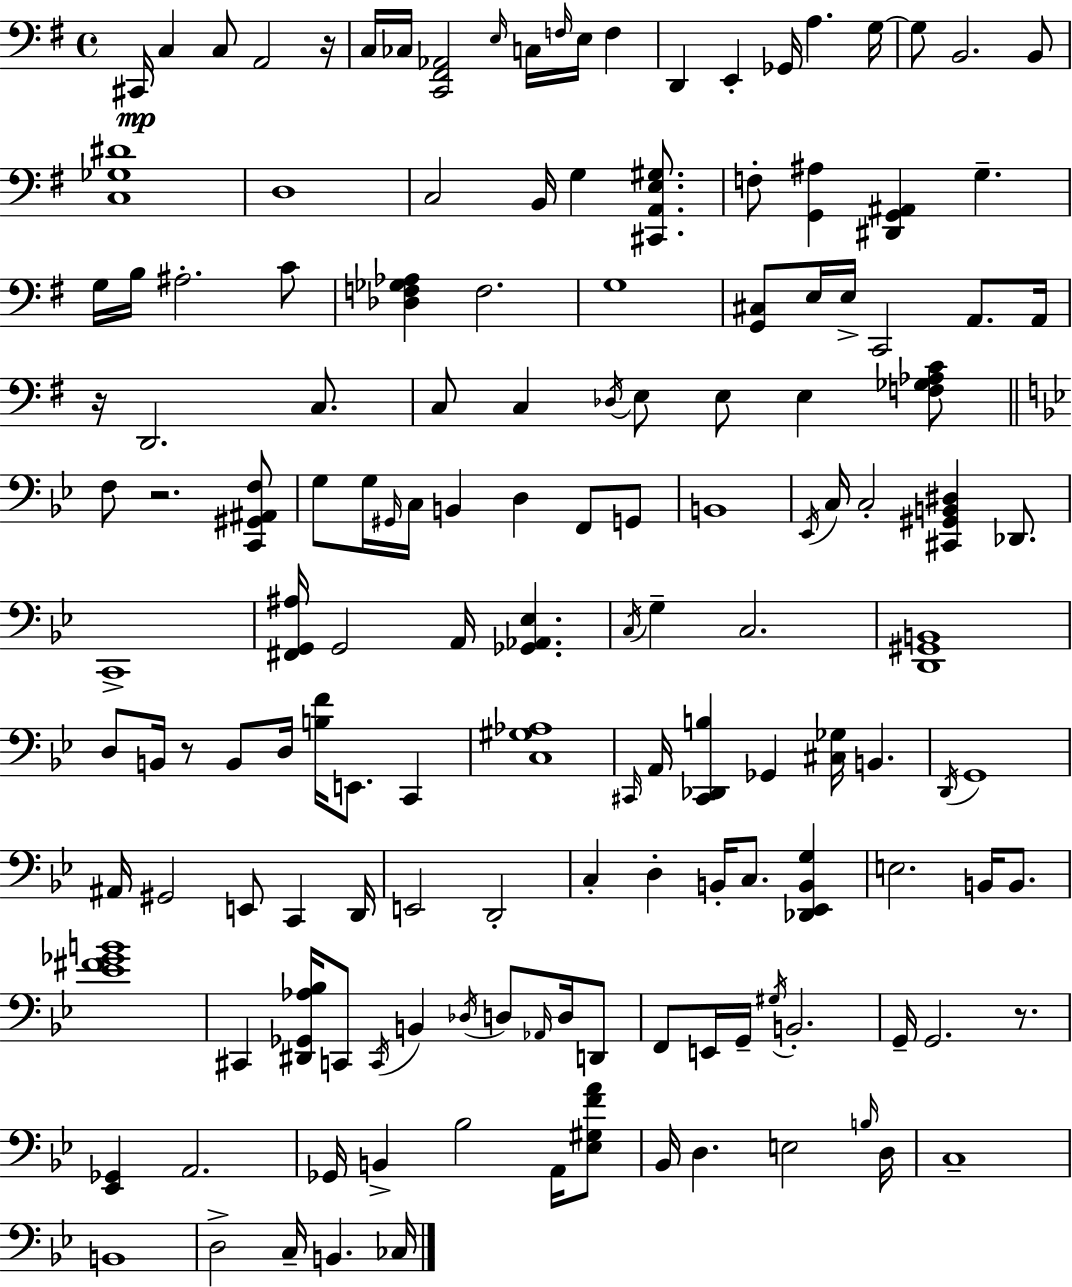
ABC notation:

X:1
T:
M:C
L:1/8
K:G clef=bass
!mp!^C,,/2 =C,2 =C, A,,4 z/2 | C,/2 _C,/2 [=C,,F,,_A,,]4 {E,/2} =C,/2 {=F,/2} E,/2 =F,2 | D,,2 .E,,2 _G,,/2 A,3 =G,/2- | G, B,,6 B,, |
[C,_G,^D]8 | D,8 | C,4 B,,/2 G,2 [^C,,A,,E,^G,]3/2 | .=F, [G,,^A,]2 [^D,,G,,^A,,]2 !tenuto!G,3 |
G,/2 B,/2 .^A,6 C | [_D,=F,_G,_A,]2 =F,6 | G,8 | [G,,^C,] E,/2 !accent!E,/2 =C,,4 A,,3/2 A,,/2 |
z/2 D,,6 C,3/2 | C, C,2 {/_D,/2} E, E, E,2 [=F,_G,_A,C] ||
K:Bb clef=bass
F, z6 [C,,^G,,^A,,F,] | G, G,/2 {^G,,/2} C,/2 =B,,2 D,2 F,, =G,, | =B,,8 | {/E,,/2} C,/2 .C,4 [^C,,^G,,=B,,^D,]2 _D,,3/2 |
!accent!C,,8 | [^F,,G,,^A,]/2 G,,4 =A,,/2 [_G,,_A,,E,]3 | {/C,/2} !tenuto!G,2 C,6 | [D,,^G,,=B,,]8 |
D, =B,,/2 z =B,, D,/2 [=B,F]/2 =E,,3/2 C,,2 | [C,^G,_A,]8 | {^C,,/2} A,,/2 [^C,,_D,,=B,]2 _G,,2 [^C,_G,]/2 =B,,3 | {/D,,/2} G,,8 |
^A,,/2 ^G,,4 =E,, C,,2 D,,/2 | =E,,4 .D,,4 | .C,2 .D,2 .=B,,/2 C,3/2 [_D,,E,,=B,,G,]2 | =E,6 =B,,/2 =B,,3/2 |
[E^F_G=B]8 | ^C,,2 [^D,,_G,,_A,B,]/2 =C,, {/=C,,/2} =B,,2 {/_D,/2} =D, {_A,,/2} =D,/2 =D,, | F,, =E,,/2 !tenuto!G,,/2 {/^G,/2} .=B,,6 | !tenuto!G,,/2 G,,6 z3/2 |
[E,,_G,,]2 A,,6 | _G,,/2 !accent!=B,,2 _B,4 A,,/2 [E,^G,FA] | B,,/2 D,3 =E,4 {=B,/2} D,/2 | !tenuto!C,8 |
=B,,8 | !accent!D,4 !tenuto!C,/2 =B,,3 _C,/2 |]